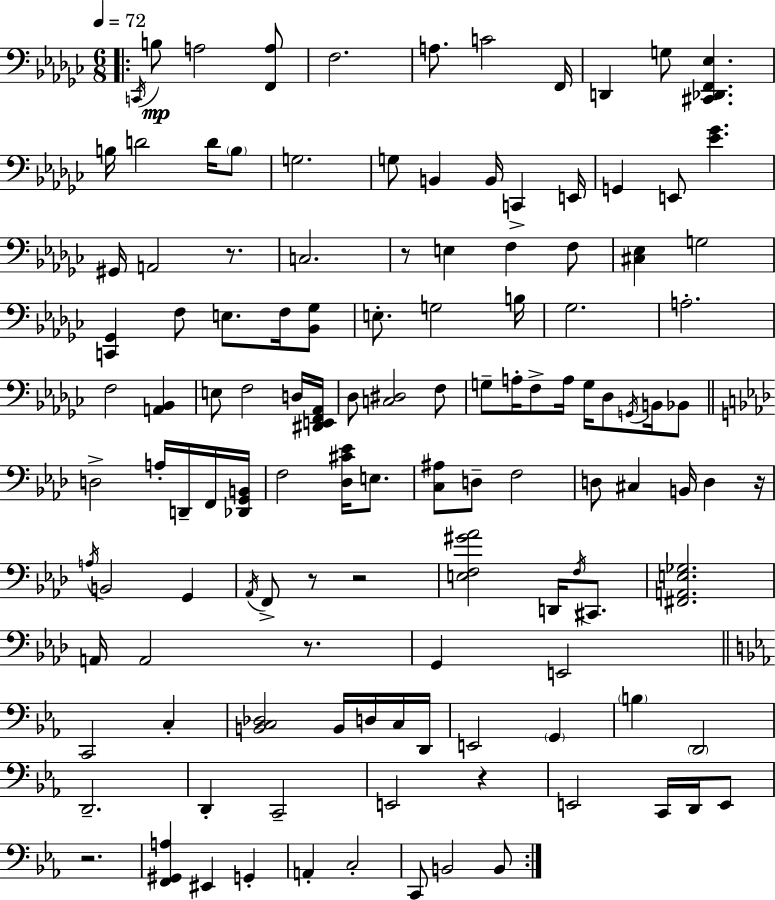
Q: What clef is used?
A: bass